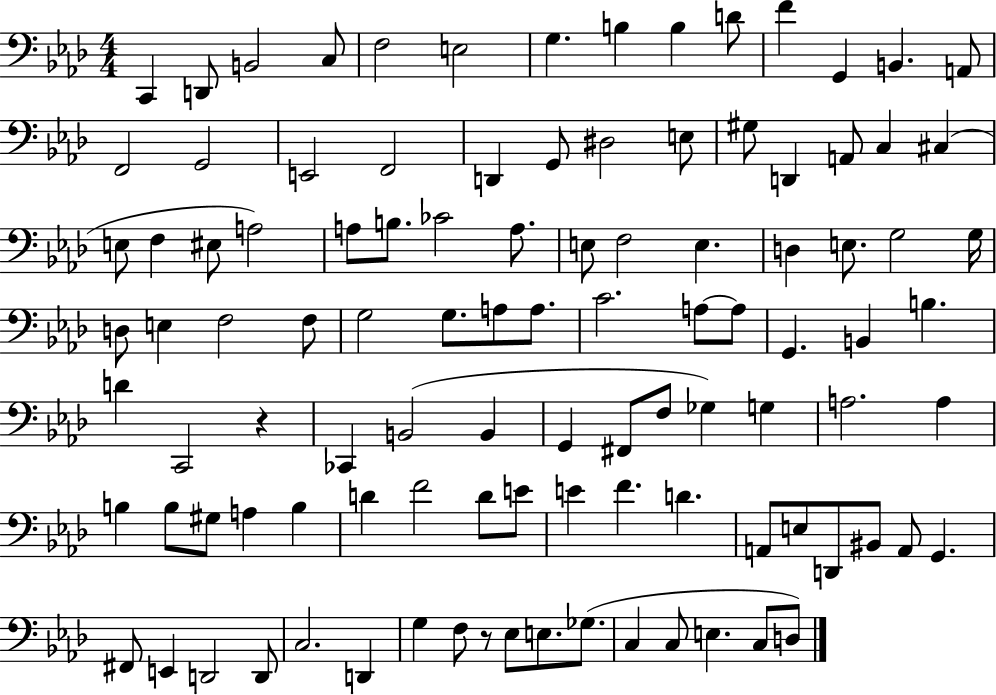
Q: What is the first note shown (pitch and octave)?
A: C2